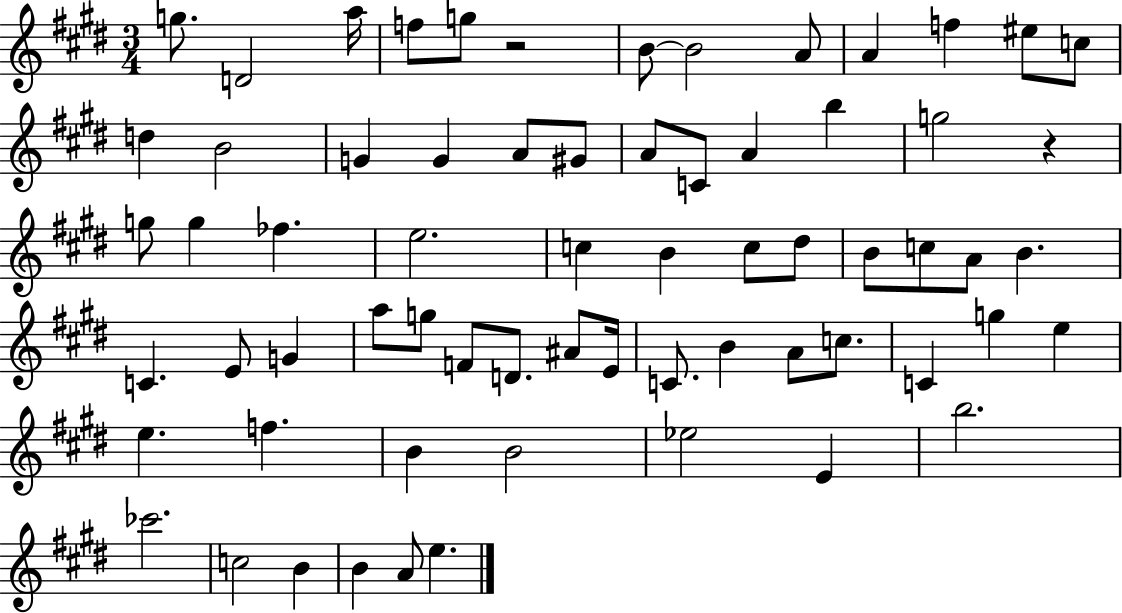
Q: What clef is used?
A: treble